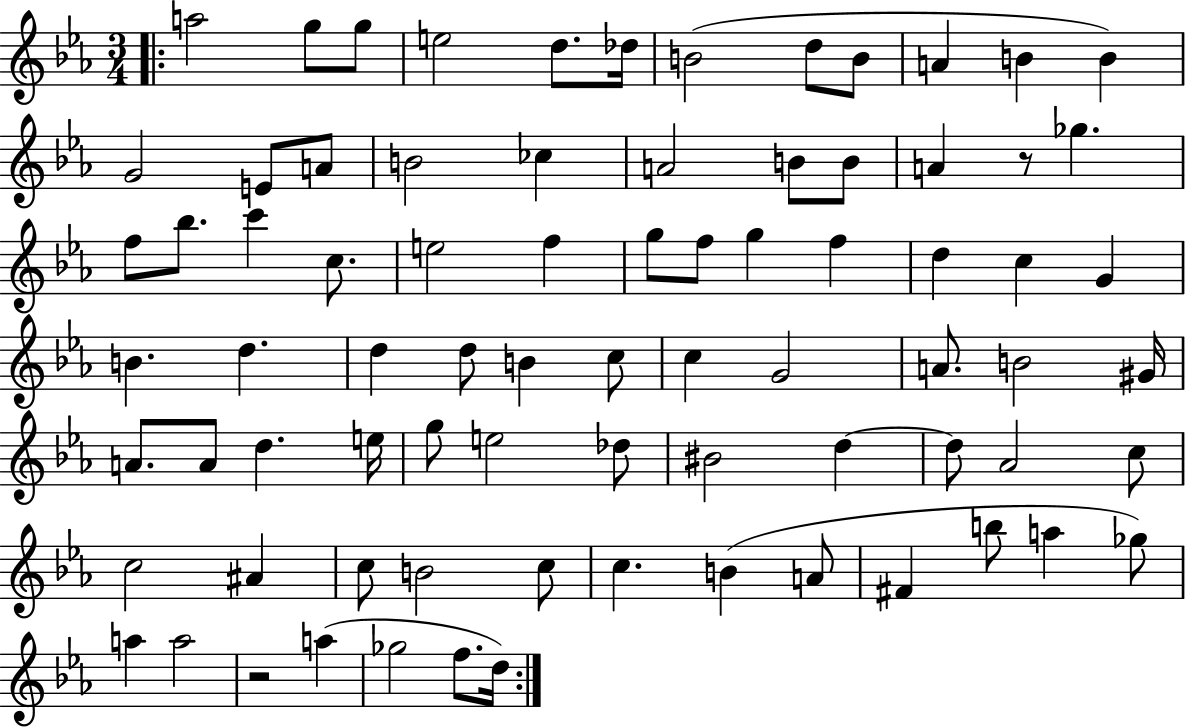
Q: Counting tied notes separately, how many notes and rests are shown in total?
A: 78